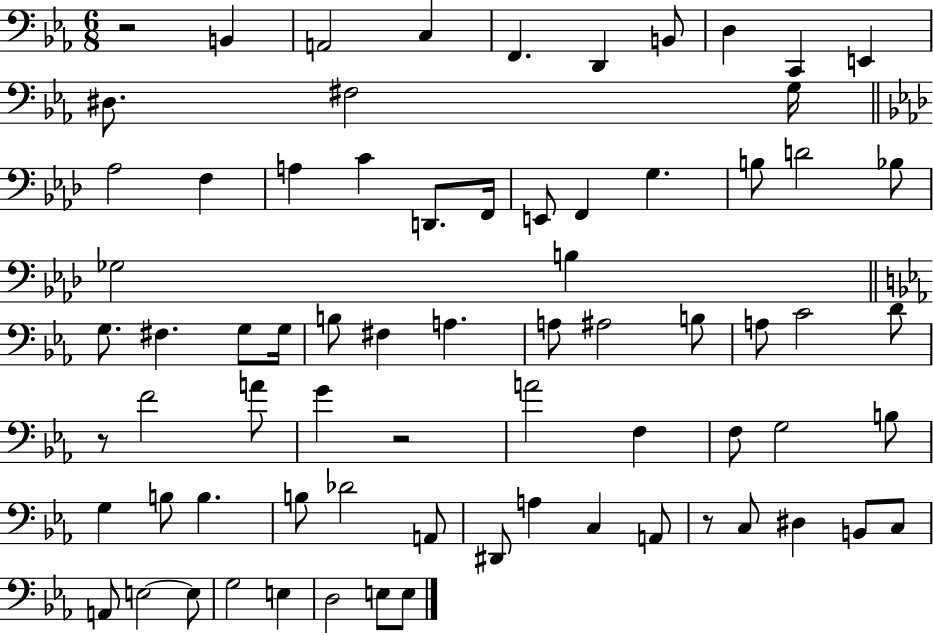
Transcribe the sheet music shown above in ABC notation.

X:1
T:
M:6/8
L:1/8
K:Eb clef=bass
z4 =B,,2 | =A,,4 C,2 | F,,3 D,,2 =B,, | D,2 C,,2 =E,,2 |
^D,3/2 ^F,4 G,/2 ||
K:Ab clef=bass
A,4 F,2 | =A,2 C2 =D,,3/2 F,,/2 | =E,, F,,2 G,3 | =B, =D4 _B, |
_G,4 =B,2 ||
K:Cm clef=bass
G,3/2 ^F,3 G, G,/2 | =B, ^F,2 =A,3 | =A, ^A,4 =B, | =A, C4 D |
z F4 =A | G2 z4 | =A4 F,2 | F, G,4 =B, |
G,2 =B, =B,3 | =B, _D4 =A,, | ^D,, =A,2 C,2 =A,, | z C, ^D,2 =B,, C, |
=A,, =E,4- =E, | G,4 =E,2 | D,4 =E, =E, |]